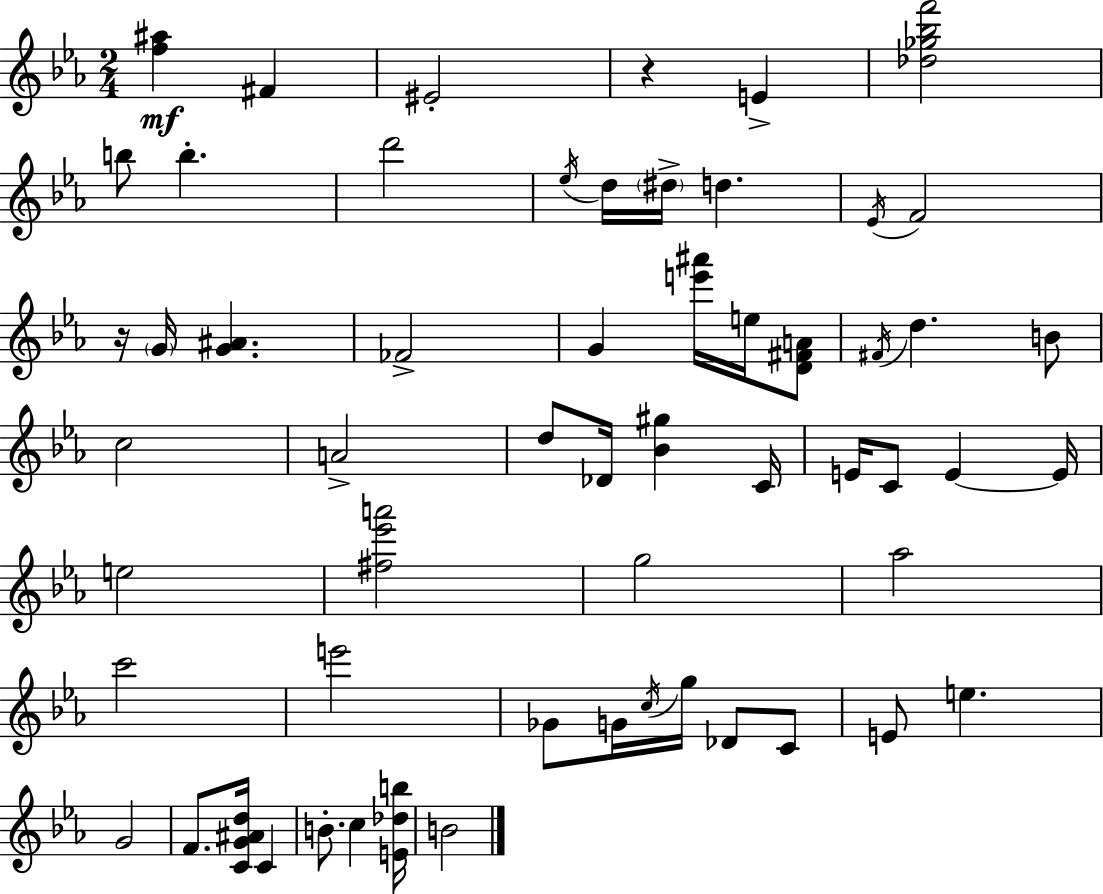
X:1
T:
M:2/4
L:1/8
K:Cm
!mf![f^a]2 ^F2 | .^E4 | z2 !accent!=E2 | [_d_gbf']4 |
=b .=b3 | d'4 | {/e/2} d/2 !accent!^d/2 =d3 | {/E/2} F4 |
z/2 G/2 [G^A]3 | !accent!_F4 | G2 [=e'^a']/2 =e/2 [D^F=A] | {/^F/2} d3 =B |
c4 | !accent!=A4 | d _D/2 [B^g]2 C/2 | =E/2 C =E2- =E/2 |
=e4 | [^fe'=a']4 | g4 | a4 |
c'4 | =e'4 | _G =G/2 {/c/2} =g/2 _D C | =E =e3 |
G4 | F3/2 [CG^Ad]/2 C2 | .=B3/2 c2 [=E_d=b]/2 | =B4 |]